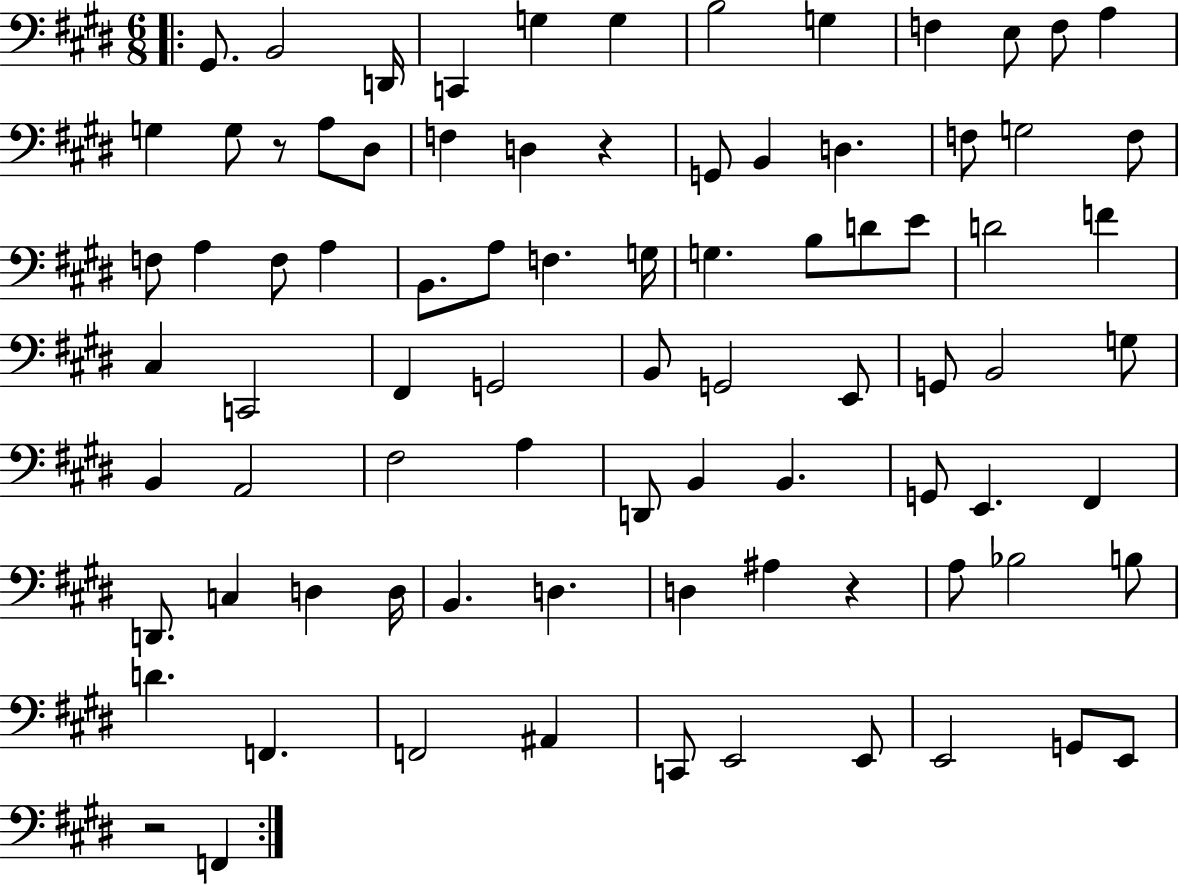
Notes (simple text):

G#2/e. B2/h D2/s C2/q G3/q G3/q B3/h G3/q F3/q E3/e F3/e A3/q G3/q G3/e R/e A3/e D#3/e F3/q D3/q R/q G2/e B2/q D3/q. F3/e G3/h F3/e F3/e A3/q F3/e A3/q B2/e. A3/e F3/q. G3/s G3/q. B3/e D4/e E4/e D4/h F4/q C#3/q C2/h F#2/q G2/h B2/e G2/h E2/e G2/e B2/h G3/e B2/q A2/h F#3/h A3/q D2/e B2/q B2/q. G2/e E2/q. F#2/q D2/e. C3/q D3/q D3/s B2/q. D3/q. D3/q A#3/q R/q A3/e Bb3/h B3/e D4/q. F2/q. F2/h A#2/q C2/e E2/h E2/e E2/h G2/e E2/e R/h F2/q